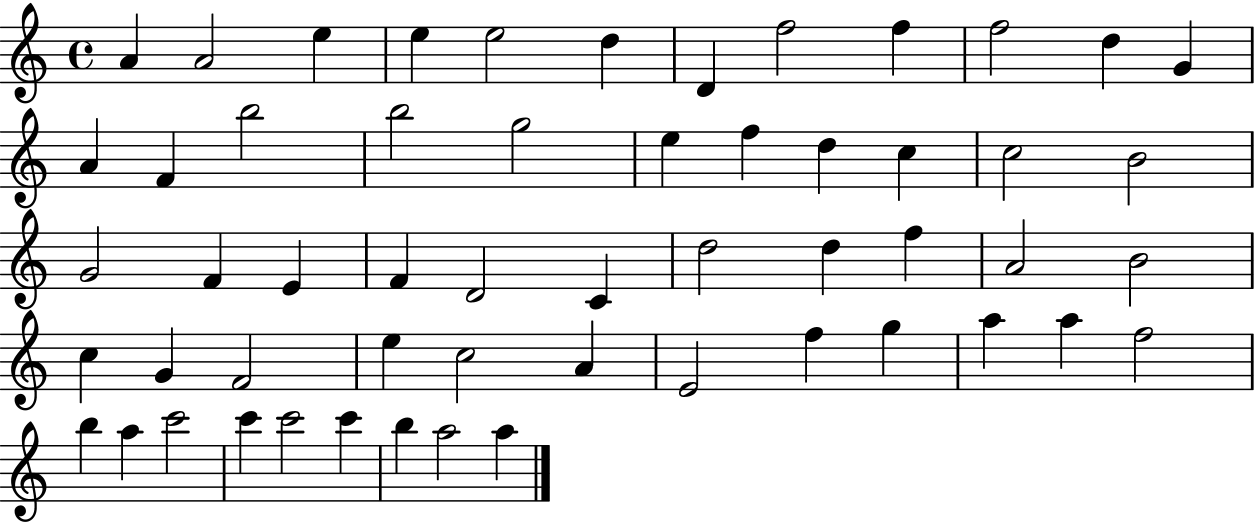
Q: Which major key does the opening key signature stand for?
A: C major